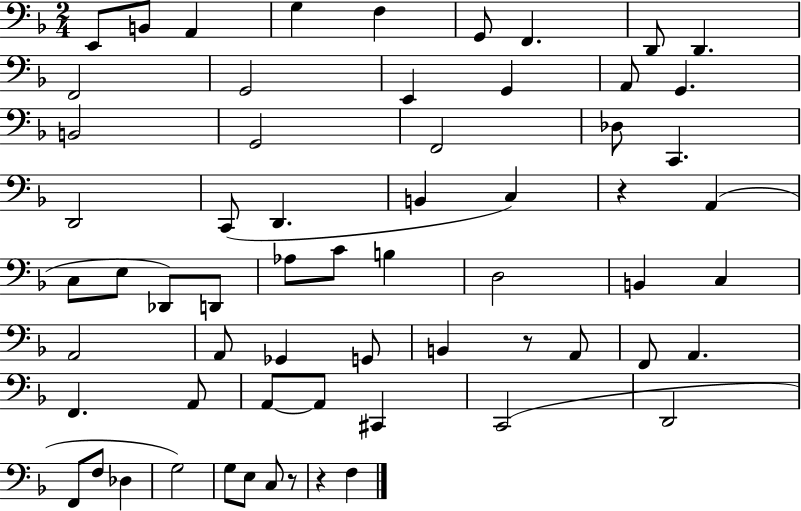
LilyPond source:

{
  \clef bass
  \numericTimeSignature
  \time 2/4
  \key f \major
  e,8 b,8 a,4 | g4 f4 | g,8 f,4. | d,8 d,4. | \break f,2 | g,2 | e,4 g,4 | a,8 g,4. | \break b,2 | g,2 | f,2 | des8 c,4. | \break d,2 | c,8( d,4. | b,4 c4) | r4 a,4( | \break c8 e8 des,8) d,8 | aes8 c'8 b4 | d2 | b,4 c4 | \break a,2 | a,8 ges,4 g,8 | b,4 r8 a,8 | f,8 a,4. | \break f,4. a,8 | a,8~ a,8 cis,4 | c,2( | d,2 | \break f,8 f8 des4 | g2) | g8 e8 c8 r8 | r4 f4 | \break \bar "|."
}